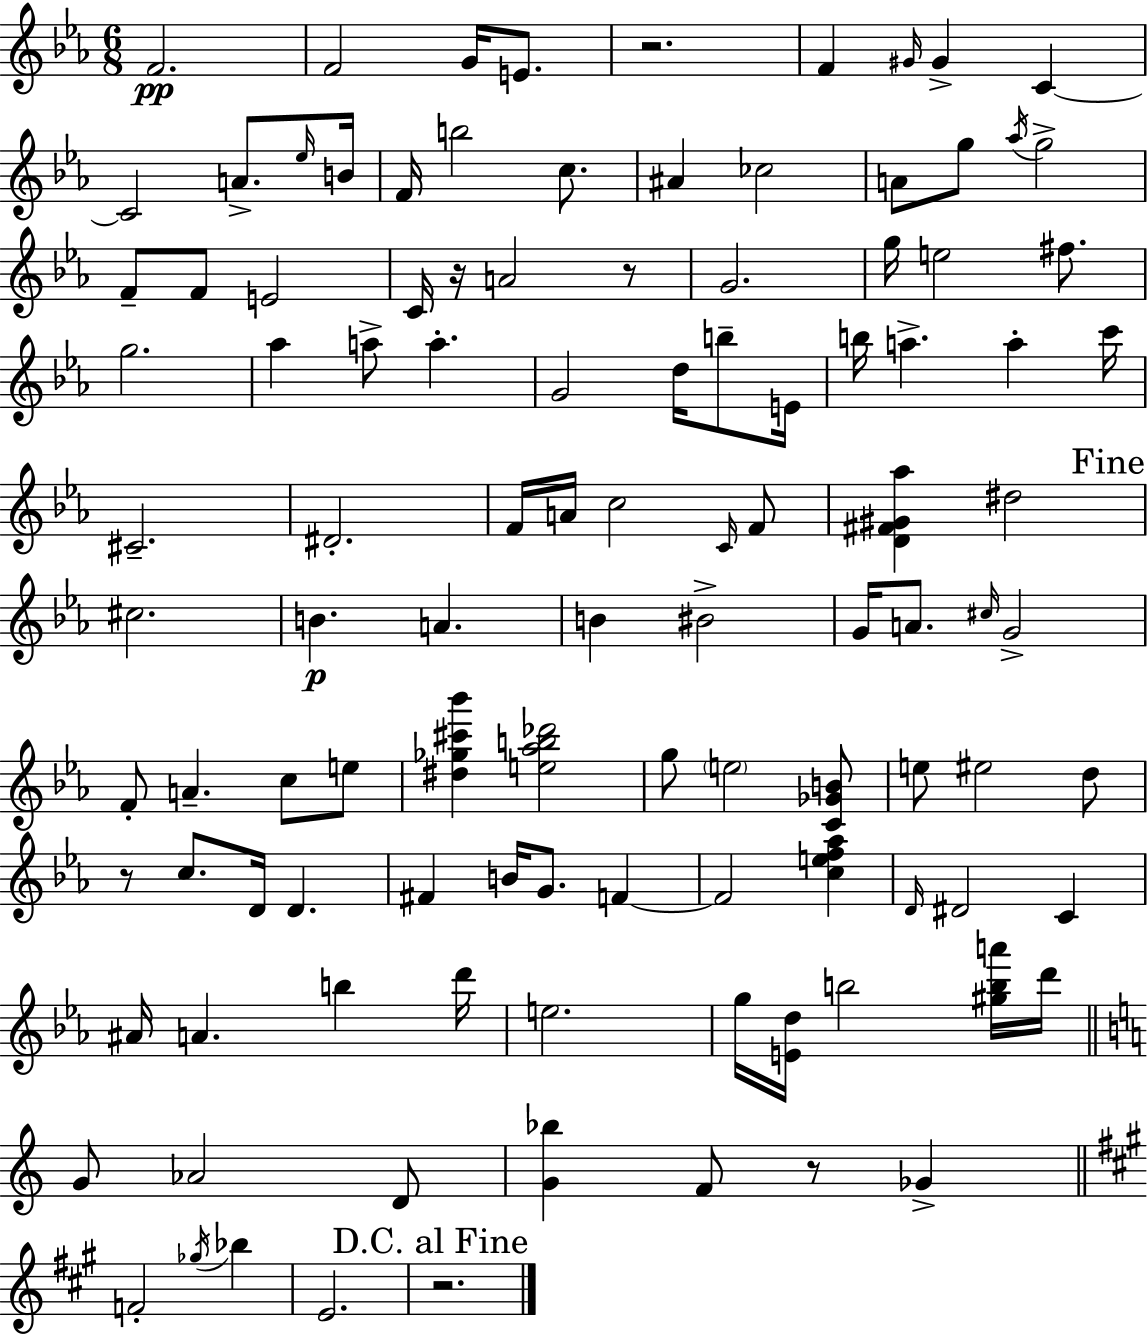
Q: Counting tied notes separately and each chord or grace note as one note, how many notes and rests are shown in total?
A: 110